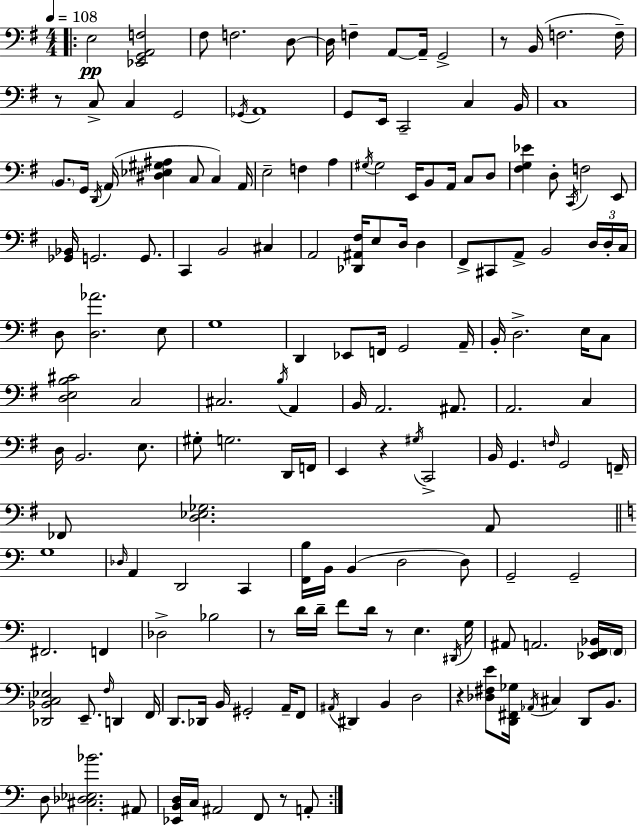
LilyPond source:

{
  \clef bass
  \numericTimeSignature
  \time 4/4
  \key e \minor
  \tempo 4 = 108
  \repeat volta 2 { \bar ".|:" e2\pp <ees, g, a, f>2 | fis8 f2. d8~ | d16 f4-- a,8~ a,16-- g,2-> | r8 b,16( f2. f16--) | \break r8 c8-> c4 g,2 | \acciaccatura { ges,16 } a,1 | g,8 e,16 c,2-- c4 b,16 | c1 | \break \parenthesize b,8. g,16 \acciaccatura { d,16 } a,16( <dis ees gis ais>4 c8 c4) a,16 | e2-- f4 a4 | \acciaccatura { gis16 } gis2 e,16 b,8 a,16 c8 d8 | <fis g ees'>4 d8-. \acciaccatura { c,16 } f2 e,8 | \break <ges, bes,>16 g,2. g,8. | c,4 b,2 cis4 | a,2 <des, ais, fis>16 e8 d16 d4 | fis,8-> cis,8 a,8-> b,2 \tuplet 3/2 { d16 d16-. c16 } | \break d8 <d aes'>2. e8 | g1 | d,4 ees,8 f,16 g,2 a,16-- | b,16-. d2.-> e16 c8 | \break <d e b cis'>2 c2 | cis2. \acciaccatura { b16 } a,4 | b,16 a,2. ais,8. | a,2. c4 | \break d16 b,2. e8. | gis8-. g2. d,16 f,16 | e,4 r4 \acciaccatura { gis16 } c,2-> | b,16 g,4. \grace { f16 } g,2 f,16-- | \break fes,8 <d ees ges>2. a,8 | \bar "||" \break \key c \major g1 | \grace { des16 } a,4 d,2 c,4 | <f, b>16 b,16 b,4( d2 d8) | g,2-- g,2-- | \break fis,2. f,4 | des2-> bes2 | r8 d'16 d'16-- f'8 d'16 r8 e4. \acciaccatura { dis,16 } g16 | ais,8 a,2. <ees, f, bes,>16 \parenthesize f,16 | \break <des, bes, c ees>2 e,8.-- \grace { f16 } d,4 f,16 | d,8. des,16 b,16 gis,2-. a,16-- f,8 | \acciaccatura { ais,16 } dis,4 b,4 d2 | r4 <des fis e'>8 <d, fis, ges>16 \acciaccatura { aes,16 } cis4 d,8 b,8. | \break d8 <cis des ees bes'>2. ais,8 | <ees, b, d>16 c16 ais,2 f,8 r8 a,8-. | }
}